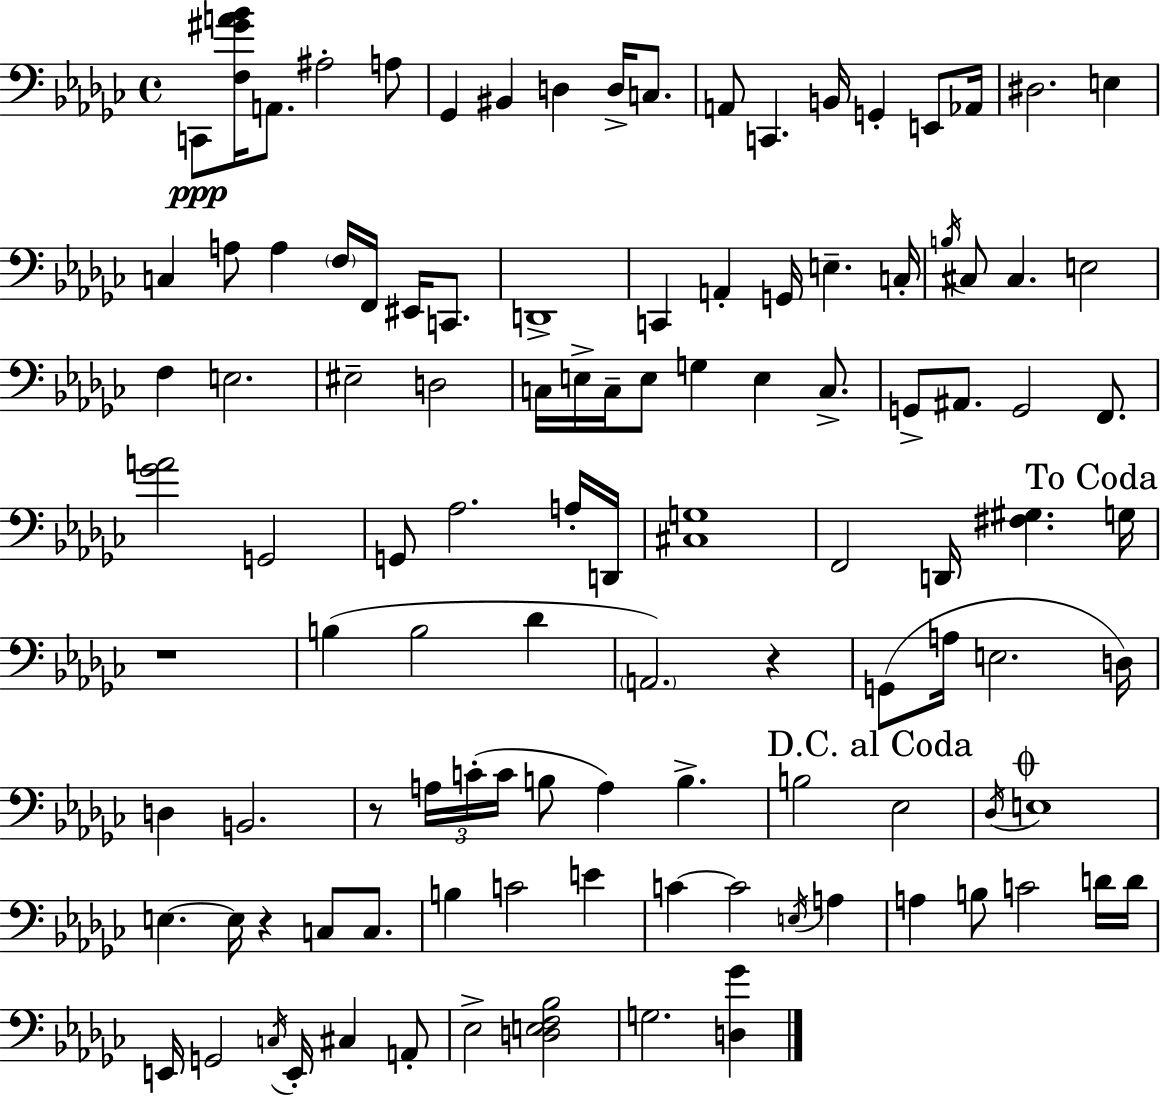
{
  \clef bass
  \time 4/4
  \defaultTimeSignature
  \key ees \minor
  c,8\ppp <f gis' a' bes'>16 a,8. ais2-. a8 | ges,4 bis,4 d4 d16-> c8. | a,8 c,4. b,16 g,4-. e,8 aes,16 | dis2. e4 | \break c4 a8 a4 \parenthesize f16 f,16 eis,16 c,8. | d,1-> | c,4 a,4-. g,16 e4.-- c16-. | \acciaccatura { b16 } cis8 cis4. e2 | \break f4 e2. | eis2-- d2 | c16 e16-> c16-- e8 g4 e4 c8.-> | g,8-> ais,8. g,2 f,8. | \break <ges' a'>2 g,2 | g,8 aes2. a16-. d,16 | <cis g>1 | f,2 d,16 <fis gis>4. g16 | \break \once \override Score.RehearsalMark.break-visibility = #begin-of-line-invisible \once \override Score.RehearsalMark.self-alignment-X = #RIGHT \mark "To Coda" r1 | b4( b2 des'4 | \parenthesize a,2.) r4 | g,8( a16 e2. d16) | \break d4 b,2. | r8 \tuplet 3/2 { a16 c'16-.( c'16 } b8 a4) b4.-> | b2 ees2 | \once \override Score.RehearsalMark.break-visibility = #begin-of-line-invisible \once \override Score.RehearsalMark.self-alignment-X = #RIGHT \mark "D.C. al Coda" \acciaccatura { des16 } <>^\markup { \musicglyph "scripts.coda" } e1 | \break e4.~ e16 r4 c8 c8. | b4 c'2 e'4 | c'4~ c'2 \acciaccatura { e16 } a4 | a4 b8 c'2 d'16 d'16 | \break e,16 g,2 \acciaccatura { c16 } e,16-. cis4 a,8-. | ees2-> <d e f bes>2 | g2. <d ges'>4 | \bar "|."
}